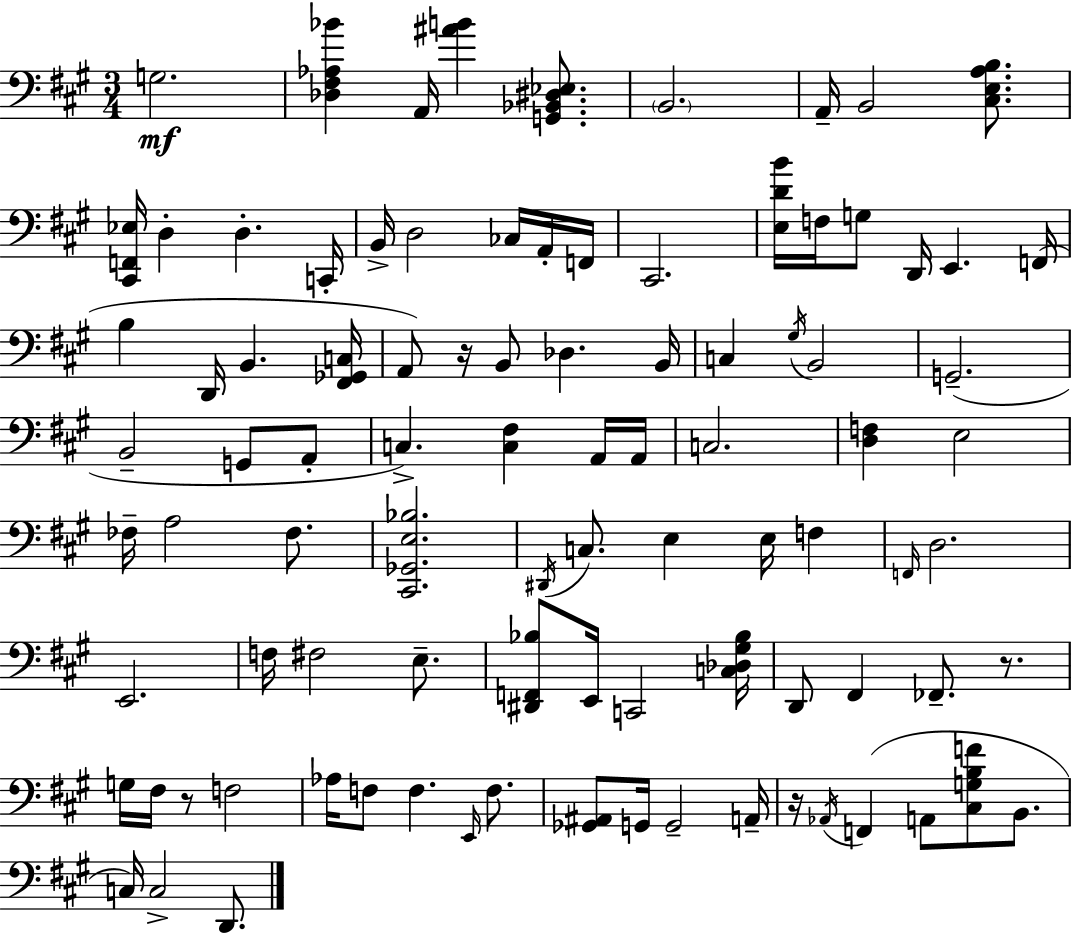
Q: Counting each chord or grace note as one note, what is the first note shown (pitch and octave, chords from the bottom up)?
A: G3